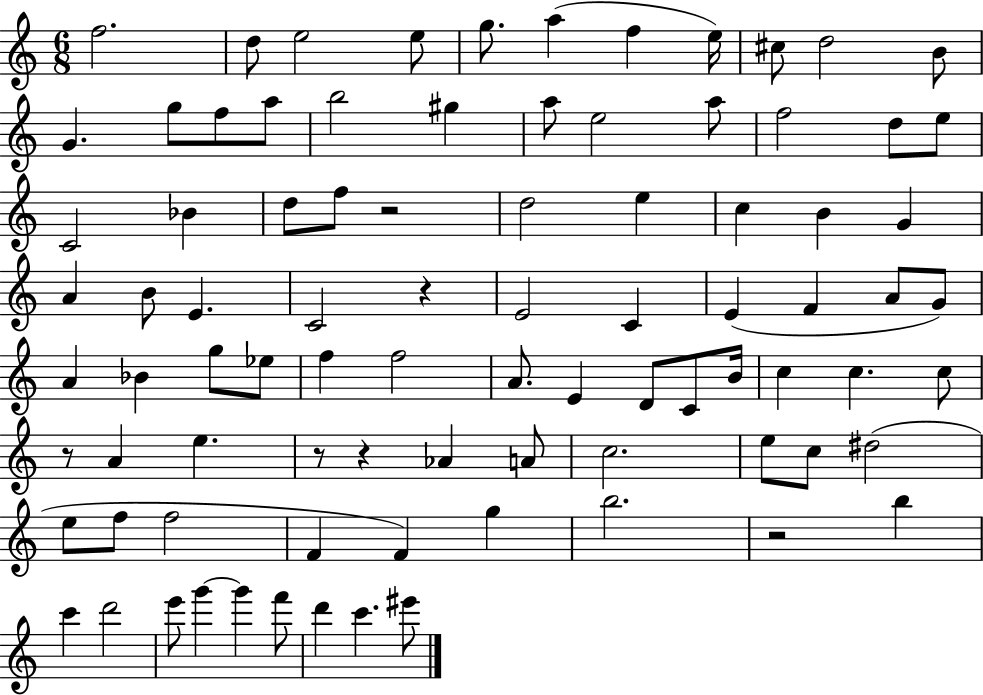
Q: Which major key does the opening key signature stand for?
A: C major